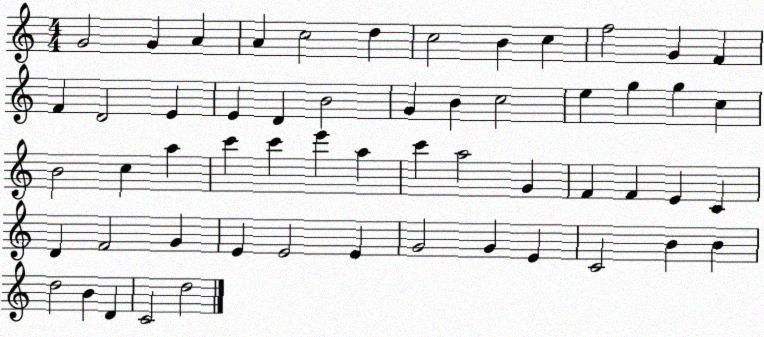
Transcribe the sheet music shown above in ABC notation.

X:1
T:
M:4/4
L:1/8
K:C
G4 G2 A2 | A2 c4 d2 | c4 B2 c2 | f4 G2 F2 |
F2 D4 E2 | E2 D2 B4 | G2 B2 c4 | e2 g2 g2 c2 |
B4 c2 a2 | c'2 c'2 e'2 a2 | c'2 a4 G2 | F2 F2 E2 C2 |
D2 F4 G2 | E2 E4 E2 | G4 G2 E2 | C4 B2 B2 |
d4 B2 D2 | C4 d4 |]